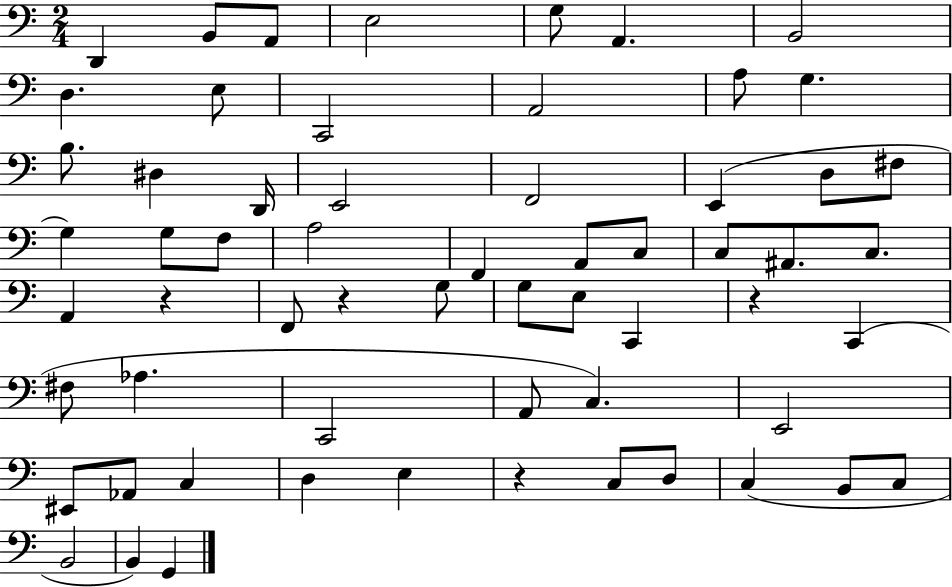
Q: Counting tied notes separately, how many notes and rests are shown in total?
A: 61